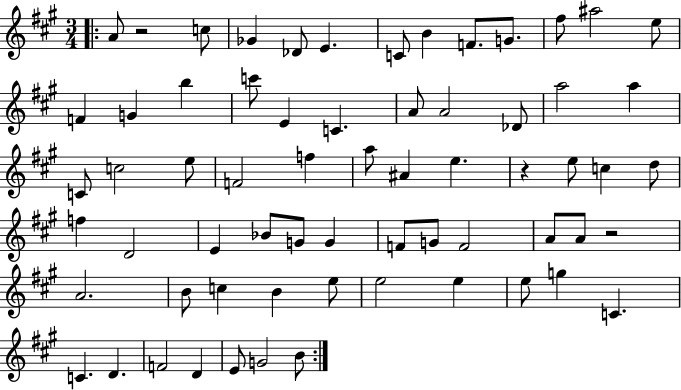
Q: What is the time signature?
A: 3/4